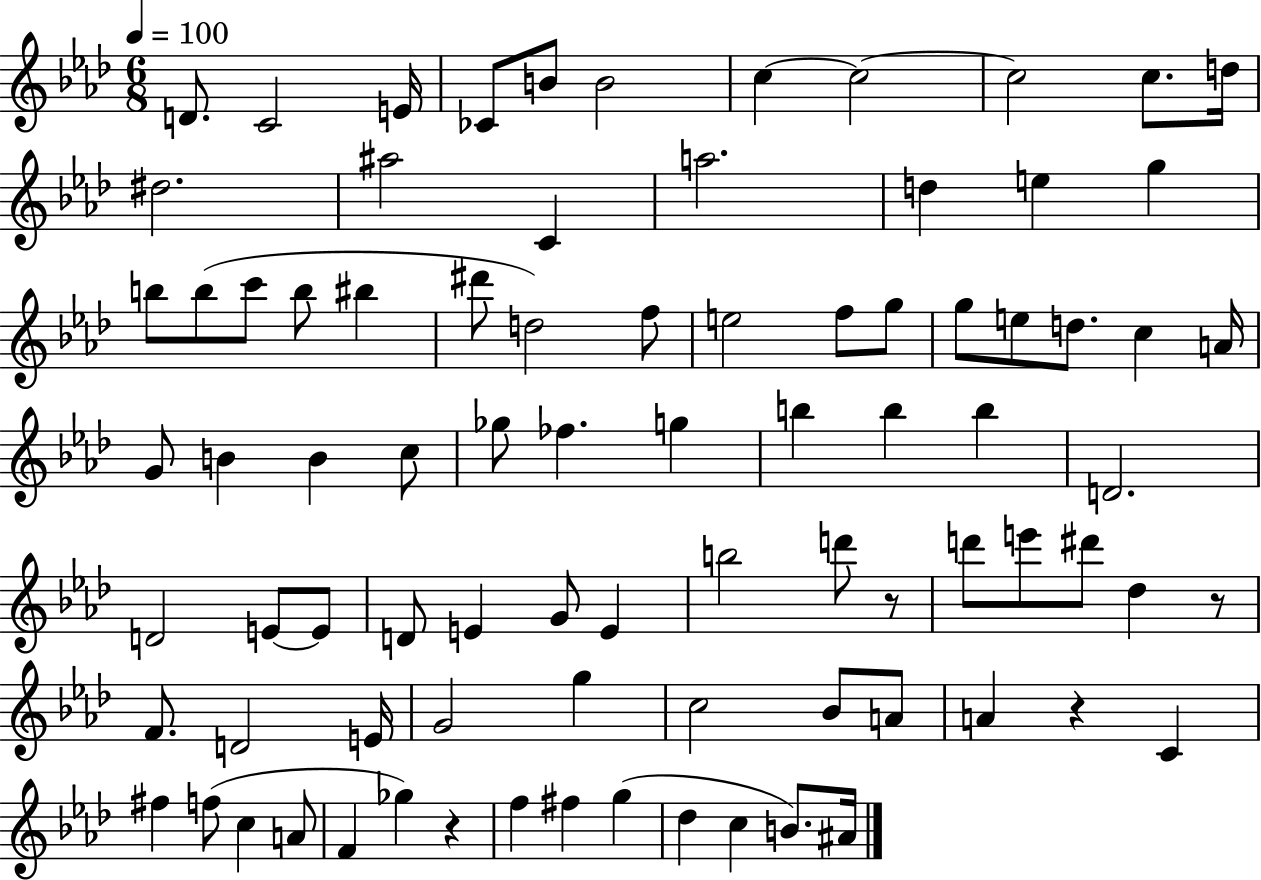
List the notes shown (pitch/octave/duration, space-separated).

D4/e. C4/h E4/s Cb4/e B4/e B4/h C5/q C5/h C5/h C5/e. D5/s D#5/h. A#5/h C4/q A5/h. D5/q E5/q G5/q B5/e B5/e C6/e B5/e B#5/q D#6/e D5/h F5/e E5/h F5/e G5/e G5/e E5/e D5/e. C5/q A4/s G4/e B4/q B4/q C5/e Gb5/e Fb5/q. G5/q B5/q B5/q B5/q D4/h. D4/h E4/e E4/e D4/e E4/q G4/e E4/q B5/h D6/e R/e D6/e E6/e D#6/e Db5/q R/e F4/e. D4/h E4/s G4/h G5/q C5/h Bb4/e A4/e A4/q R/q C4/q F#5/q F5/e C5/q A4/e F4/q Gb5/q R/q F5/q F#5/q G5/q Db5/q C5/q B4/e. A#4/s